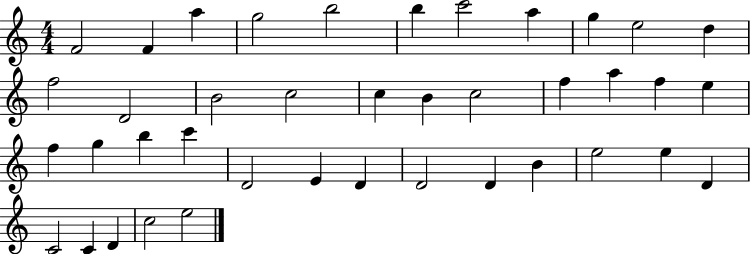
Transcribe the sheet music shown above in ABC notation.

X:1
T:
M:4/4
L:1/8
K:C
F4 F2 a2 | g4 b4 | b2 c'4 a2 | g2 e4 d2 |
f4 D4 | B4 c4 | c2 B2 c4 | f2 a2 f2 e2 |
f2 g2 b2 c'2 | D4 E2 D2 | D4 D2 B2 | e4 e2 D2 |
C4 C2 D2 | c4 e4 |]